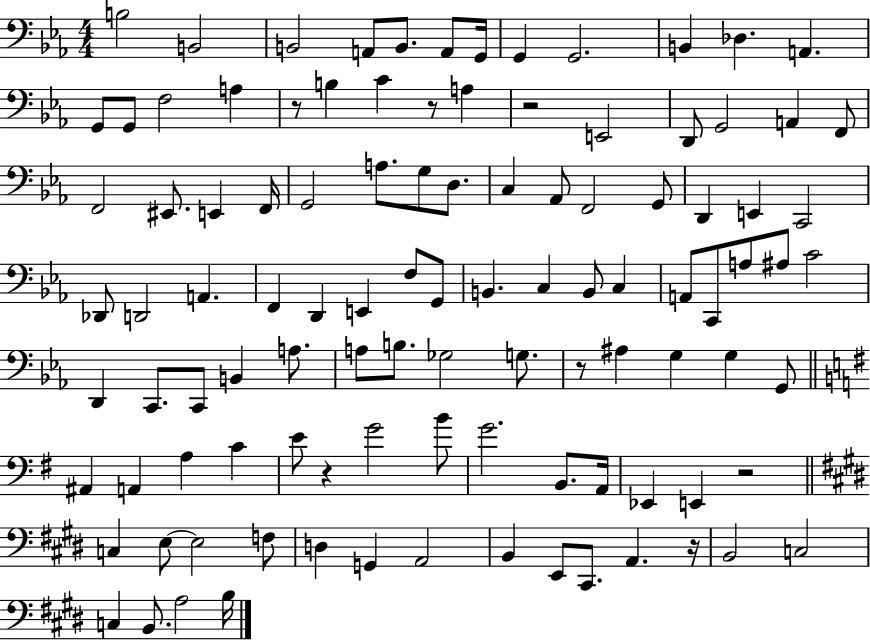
B3/h B2/h B2/h A2/e B2/e. A2/e G2/s G2/q G2/h. B2/q Db3/q. A2/q. G2/e G2/e F3/h A3/q R/e B3/q C4/q R/e A3/q R/h E2/h D2/e G2/h A2/q F2/e F2/h E#2/e. E2/q F2/s G2/h A3/e. G3/e D3/e. C3/q Ab2/e F2/h G2/e D2/q E2/q C2/h Db2/e D2/h A2/q. F2/q D2/q E2/q F3/e G2/e B2/q. C3/q B2/e C3/q A2/e C2/e A3/e A#3/e C4/h D2/q C2/e. C2/e B2/q A3/e. A3/e B3/e. Gb3/h G3/e. R/e A#3/q G3/q G3/q G2/e A#2/q A2/q A3/q C4/q E4/e R/q G4/h B4/e G4/h. B2/e. A2/s Eb2/q E2/q R/h C3/q E3/e E3/h F3/e D3/q G2/q A2/h B2/q E2/e C#2/e. A2/q. R/s B2/h C3/h C3/q B2/e. A3/h B3/s